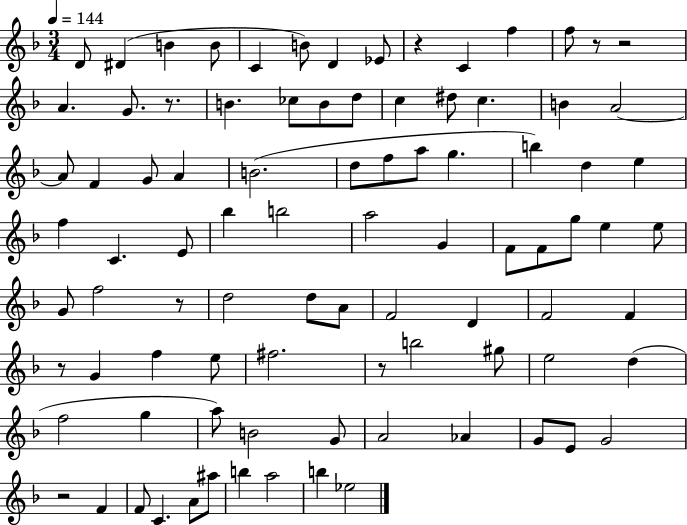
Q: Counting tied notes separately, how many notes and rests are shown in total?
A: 90